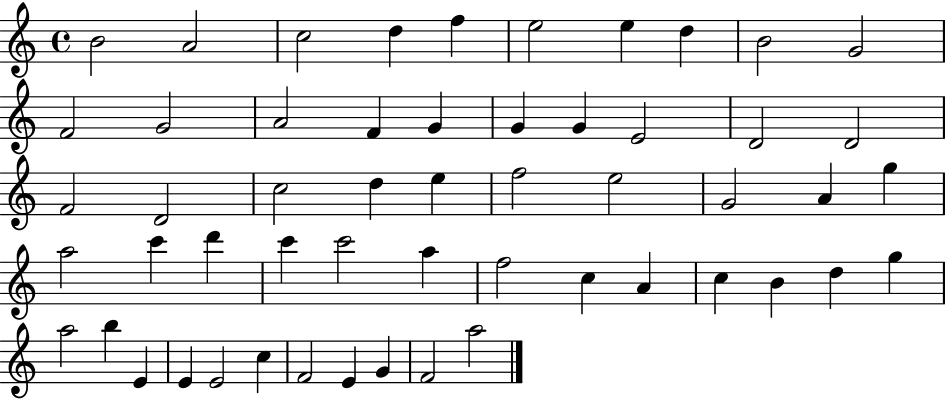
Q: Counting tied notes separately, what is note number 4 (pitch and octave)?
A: D5